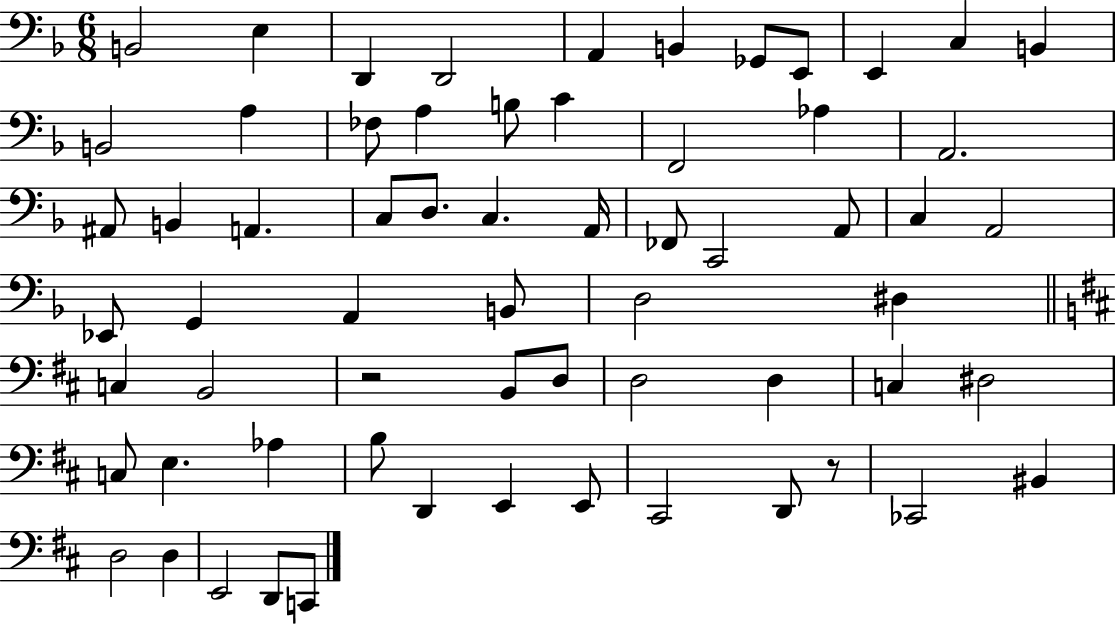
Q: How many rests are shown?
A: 2